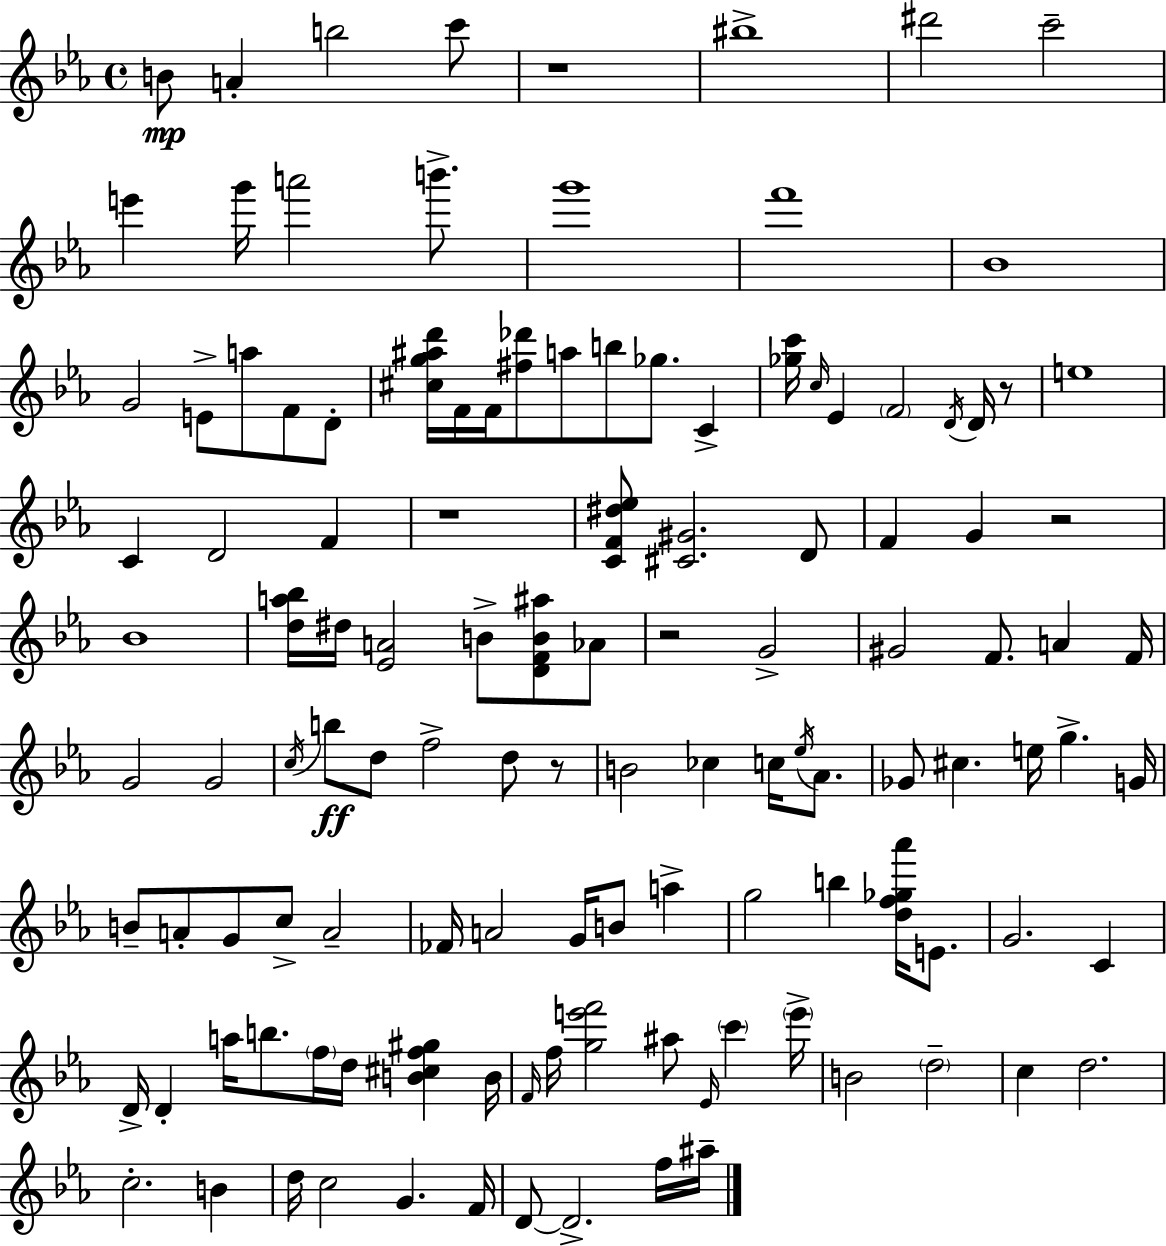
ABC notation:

X:1
T:
M:C
L:1/8
K:Cm
!mp!=B .=A2 =b4 c' | z8 | !accent!^b8 | ^d'4 !tenuto!c'4 |
=e'2 g'/2 =a'4 !accent!=b'3/2 | g'8 | f'8 | B8 |
G4 !accent!=E =a F .D | [^cg^ad']/2 F/2 F/2 [^f_d'] =a =b _g3/2 !accent!=C2 | [_gc']/2 {c/2} E2 F4 {/D/2} D/2 z | =e8 |
C2 D4 F2 | z8 | [CF^de] [^C^G]6 =D | F2 G2 z4 |
B8 | [d=ab]/2 ^d/2 [E=A]4 !accent!=B [=DF=B^a] _A | z4 !accent!G4 | ^G4 F3/2 =A2 F/2 |
G4 G4 | {/c/2} !ff!=b d !accent!f4 d z | =B4 _c2 =c/2 {/e/2} A3/2 | _G ^c3 =e/2 !accent!=g3 =G/2 |
!tenuto!=B .=A G !accent!c !tenuto!=A4 | _F/2 =A4 G/2 =B !accent!=a2 | g4 =b2 [df_ga']/2 =E3/2 | G6 C2 |
!accent!D/2 .D2 =a/2 =b3/2 f/2 d/2 [=B^cf^g]2 =B/2 | {F/2} f/2 [g=e'f']4 ^a {_E/2} c'2 !accent!=e'/2 | =B4 !tenuto!d4 | c2 d6 |
.c6 =B2 | d/2 c4 G3 F/2 | D- !accent!D6 f/2 !tenuto!^a/2 |]